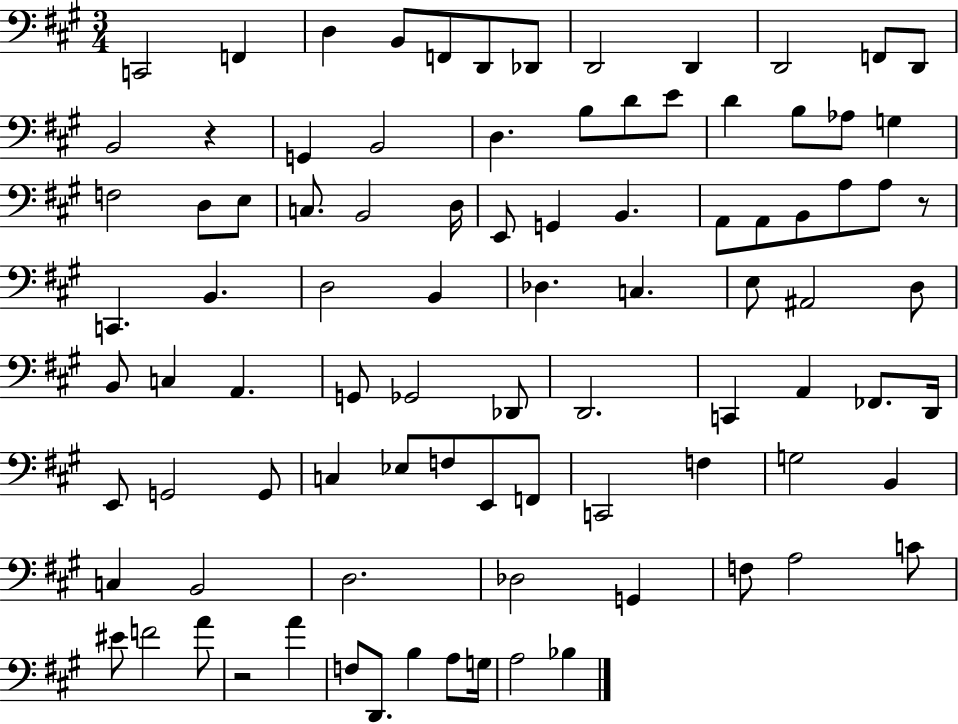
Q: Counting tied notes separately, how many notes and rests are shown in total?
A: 91